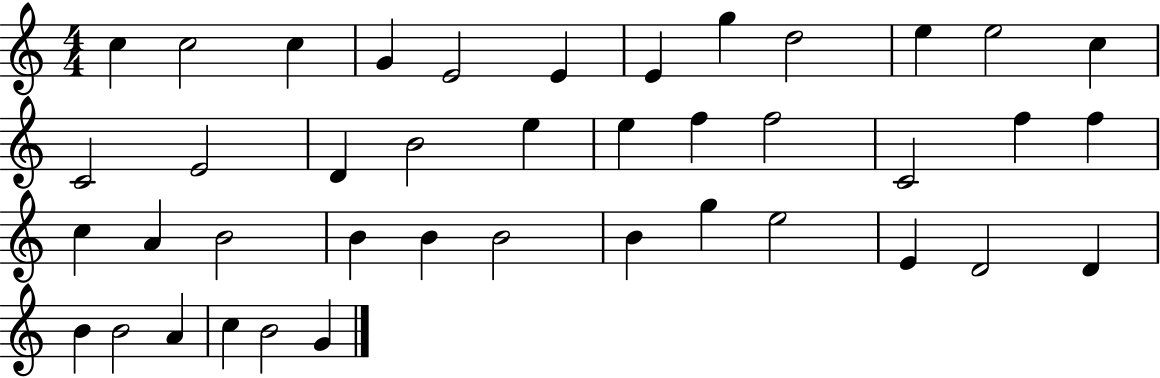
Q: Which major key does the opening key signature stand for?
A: C major